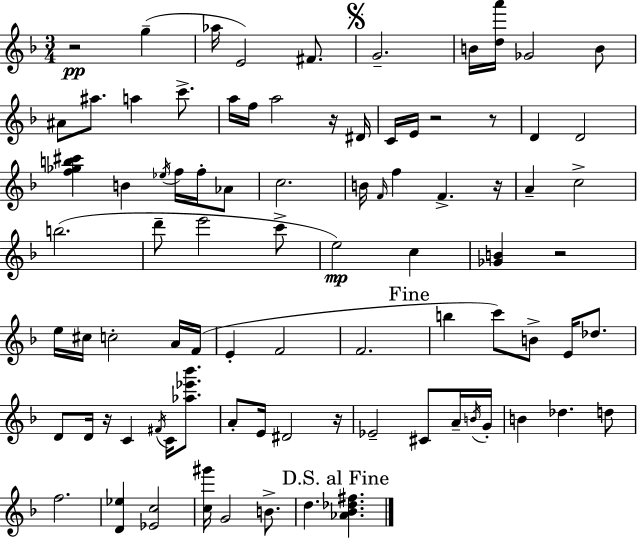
X:1
T:
M:3/4
L:1/8
K:F
!pp!z4 (!tenuto!g2 | _a/2 E4) ^F3/2 !segno!| !tenuto!G6 | =B/2 [da']/2 _G4 =B |
^A ^a3/2 =a2 !accent!c'3/2 | a/2 f/2 a4 z/2 ^D/2 | C/2 E/2 z4 z | D2 D4 |
[f_g=b^c']2 =B2 {/_e/2} f/2 .f/2 _A | c6 | =B/2 {F/2} f2 !accent!F3 z/2 | !tenuto!A2 !accent!c4 |
(=b6 | !tenuto!d' e'4 !accent!c' | !mp!e4) c2 | [_G=B]2 z4 |
e/2 ^c/2 .=c4 A/2 (F/2 | .E2 F4 | F6 "^Fine"| =b2 c') !accent!=B E/2 _d3/2 |
D D/2 z/2 C2 {/^F/2} C/2 [_a_e'b']3/2 | .A E/2 ^D4 z/2 | !tenuto!_E4 ^C !tenuto!A/2 {/=B/2} .G/2 | =B2 _d3 =d |
f6 | [D_e]2 [_Ec]4 | [c^g']/2 =G4 !accent!=B3/2 | d3 [_AB_d^f]3 "^D.S. al Fine"|]